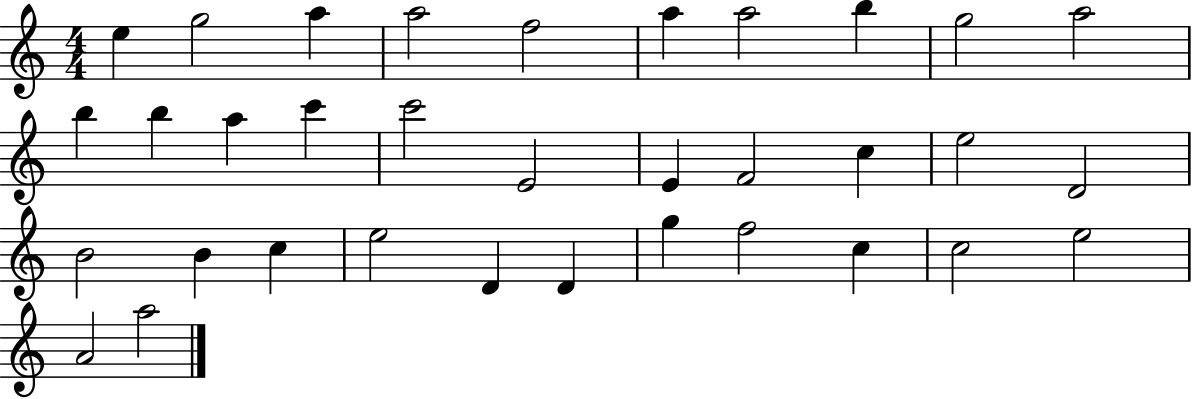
E5/q G5/h A5/q A5/h F5/h A5/q A5/h B5/q G5/h A5/h B5/q B5/q A5/q C6/q C6/h E4/h E4/q F4/h C5/q E5/h D4/h B4/h B4/q C5/q E5/h D4/q D4/q G5/q F5/h C5/q C5/h E5/h A4/h A5/h